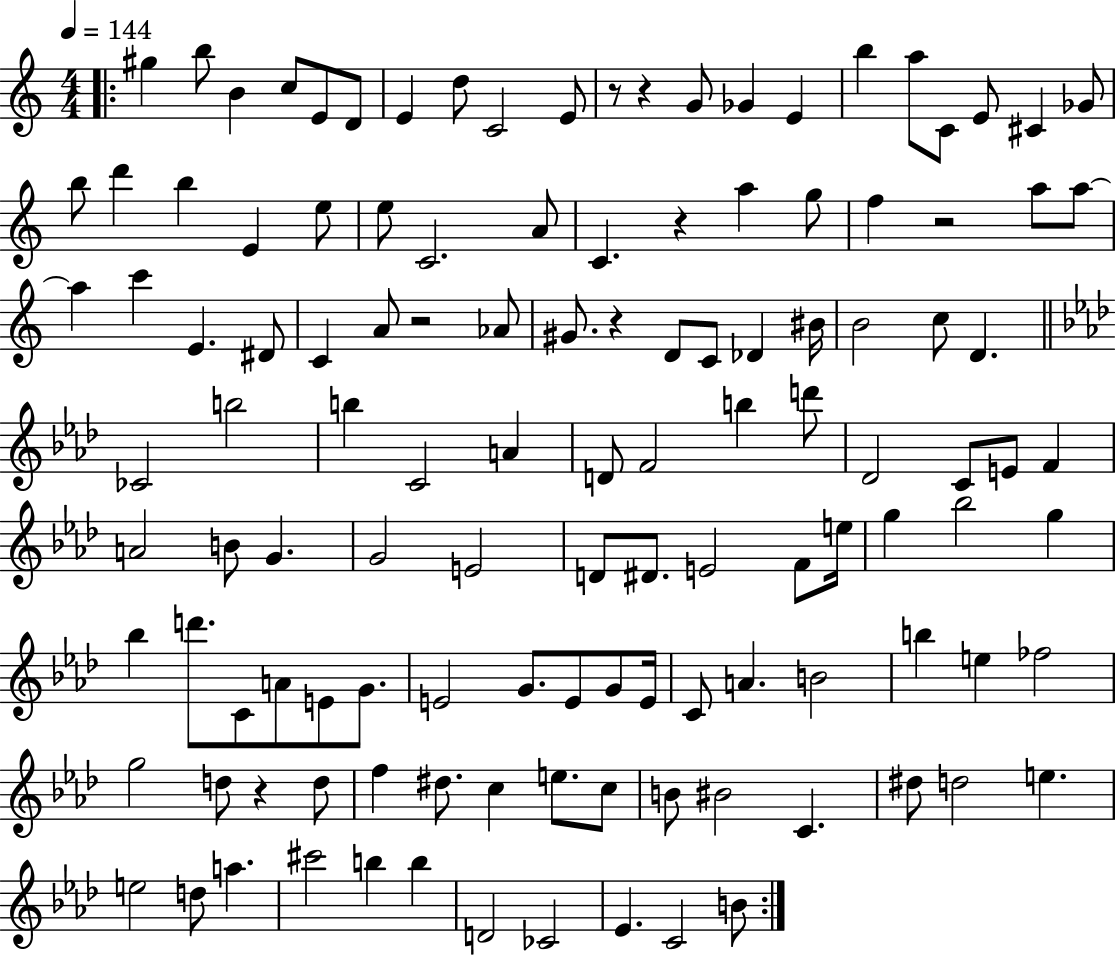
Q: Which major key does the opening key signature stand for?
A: C major